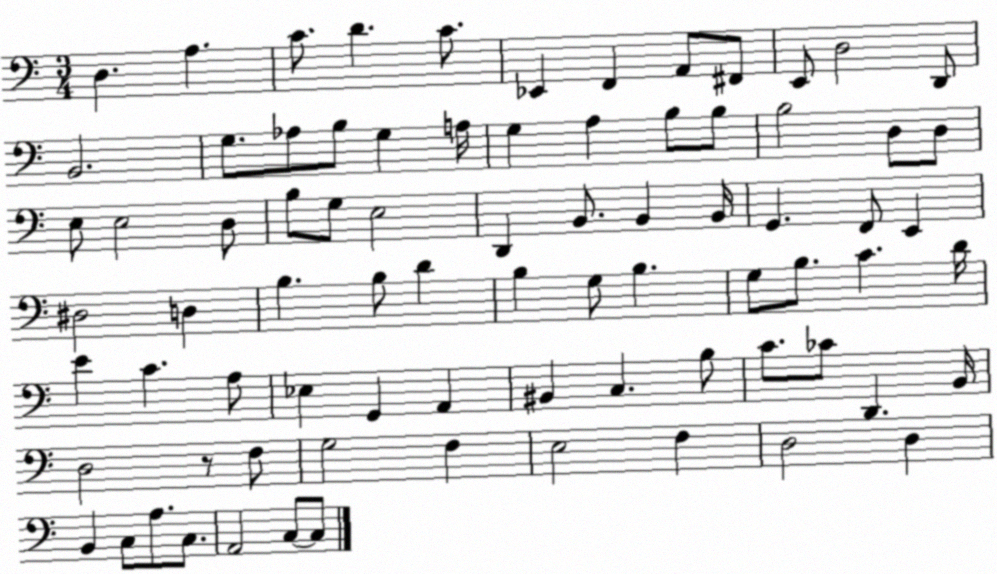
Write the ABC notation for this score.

X:1
T:
M:3/4
L:1/8
K:C clef=bass
D,3 A,3 | C3/2 D3 C3/2 | _E,,2 F,,2 A,, ^F,, | E,, D,4 D,, |
B,,6 | G,3/2 _A, B, G,2 =A,/2 | G,2 A,2 B, B, | B,4 D, D, |
E, E,4 D, | B, G, E,4 | D,,2 B,,3/2 B,,2 B,,/2 | G,,3 F,, E,,2 |
^D,4 =D,2 | B,3 B, D2 | B,2 G, B,3 | G, B,3/2 C3 D/2 |
E2 C3 A, | _E,2 G,,2 A,,2 | ^B,,2 C,3 =B, | C3/2 _C D,,3 B,,/2 |
D,4 z F, | G,4 F,2 | E,4 F,2 | D,4 D,2 |
B,,2 C, A,3/2 C,3/2 | A,,4 C,- C, |]